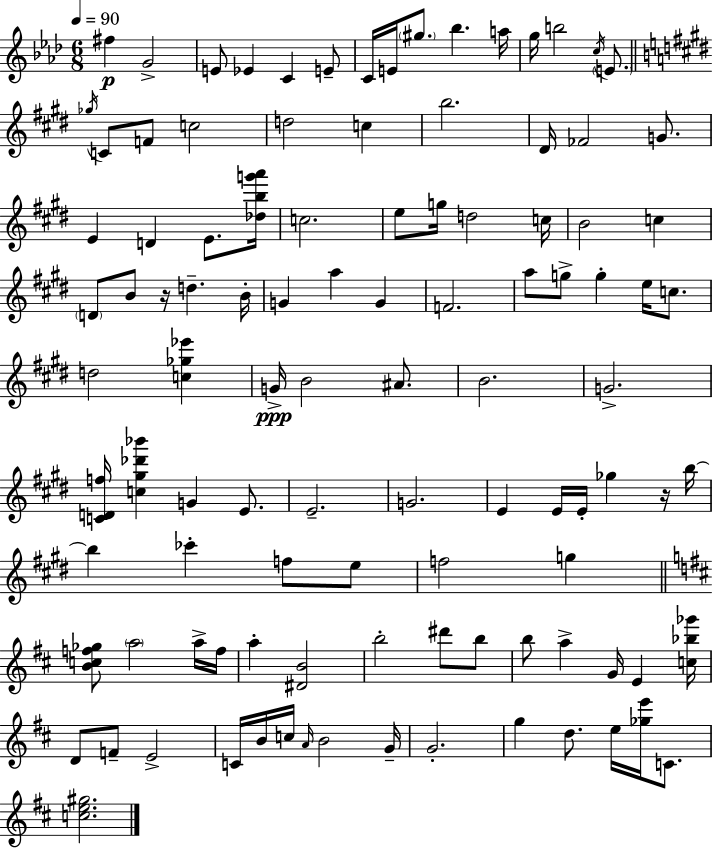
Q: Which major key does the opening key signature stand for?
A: Ab major